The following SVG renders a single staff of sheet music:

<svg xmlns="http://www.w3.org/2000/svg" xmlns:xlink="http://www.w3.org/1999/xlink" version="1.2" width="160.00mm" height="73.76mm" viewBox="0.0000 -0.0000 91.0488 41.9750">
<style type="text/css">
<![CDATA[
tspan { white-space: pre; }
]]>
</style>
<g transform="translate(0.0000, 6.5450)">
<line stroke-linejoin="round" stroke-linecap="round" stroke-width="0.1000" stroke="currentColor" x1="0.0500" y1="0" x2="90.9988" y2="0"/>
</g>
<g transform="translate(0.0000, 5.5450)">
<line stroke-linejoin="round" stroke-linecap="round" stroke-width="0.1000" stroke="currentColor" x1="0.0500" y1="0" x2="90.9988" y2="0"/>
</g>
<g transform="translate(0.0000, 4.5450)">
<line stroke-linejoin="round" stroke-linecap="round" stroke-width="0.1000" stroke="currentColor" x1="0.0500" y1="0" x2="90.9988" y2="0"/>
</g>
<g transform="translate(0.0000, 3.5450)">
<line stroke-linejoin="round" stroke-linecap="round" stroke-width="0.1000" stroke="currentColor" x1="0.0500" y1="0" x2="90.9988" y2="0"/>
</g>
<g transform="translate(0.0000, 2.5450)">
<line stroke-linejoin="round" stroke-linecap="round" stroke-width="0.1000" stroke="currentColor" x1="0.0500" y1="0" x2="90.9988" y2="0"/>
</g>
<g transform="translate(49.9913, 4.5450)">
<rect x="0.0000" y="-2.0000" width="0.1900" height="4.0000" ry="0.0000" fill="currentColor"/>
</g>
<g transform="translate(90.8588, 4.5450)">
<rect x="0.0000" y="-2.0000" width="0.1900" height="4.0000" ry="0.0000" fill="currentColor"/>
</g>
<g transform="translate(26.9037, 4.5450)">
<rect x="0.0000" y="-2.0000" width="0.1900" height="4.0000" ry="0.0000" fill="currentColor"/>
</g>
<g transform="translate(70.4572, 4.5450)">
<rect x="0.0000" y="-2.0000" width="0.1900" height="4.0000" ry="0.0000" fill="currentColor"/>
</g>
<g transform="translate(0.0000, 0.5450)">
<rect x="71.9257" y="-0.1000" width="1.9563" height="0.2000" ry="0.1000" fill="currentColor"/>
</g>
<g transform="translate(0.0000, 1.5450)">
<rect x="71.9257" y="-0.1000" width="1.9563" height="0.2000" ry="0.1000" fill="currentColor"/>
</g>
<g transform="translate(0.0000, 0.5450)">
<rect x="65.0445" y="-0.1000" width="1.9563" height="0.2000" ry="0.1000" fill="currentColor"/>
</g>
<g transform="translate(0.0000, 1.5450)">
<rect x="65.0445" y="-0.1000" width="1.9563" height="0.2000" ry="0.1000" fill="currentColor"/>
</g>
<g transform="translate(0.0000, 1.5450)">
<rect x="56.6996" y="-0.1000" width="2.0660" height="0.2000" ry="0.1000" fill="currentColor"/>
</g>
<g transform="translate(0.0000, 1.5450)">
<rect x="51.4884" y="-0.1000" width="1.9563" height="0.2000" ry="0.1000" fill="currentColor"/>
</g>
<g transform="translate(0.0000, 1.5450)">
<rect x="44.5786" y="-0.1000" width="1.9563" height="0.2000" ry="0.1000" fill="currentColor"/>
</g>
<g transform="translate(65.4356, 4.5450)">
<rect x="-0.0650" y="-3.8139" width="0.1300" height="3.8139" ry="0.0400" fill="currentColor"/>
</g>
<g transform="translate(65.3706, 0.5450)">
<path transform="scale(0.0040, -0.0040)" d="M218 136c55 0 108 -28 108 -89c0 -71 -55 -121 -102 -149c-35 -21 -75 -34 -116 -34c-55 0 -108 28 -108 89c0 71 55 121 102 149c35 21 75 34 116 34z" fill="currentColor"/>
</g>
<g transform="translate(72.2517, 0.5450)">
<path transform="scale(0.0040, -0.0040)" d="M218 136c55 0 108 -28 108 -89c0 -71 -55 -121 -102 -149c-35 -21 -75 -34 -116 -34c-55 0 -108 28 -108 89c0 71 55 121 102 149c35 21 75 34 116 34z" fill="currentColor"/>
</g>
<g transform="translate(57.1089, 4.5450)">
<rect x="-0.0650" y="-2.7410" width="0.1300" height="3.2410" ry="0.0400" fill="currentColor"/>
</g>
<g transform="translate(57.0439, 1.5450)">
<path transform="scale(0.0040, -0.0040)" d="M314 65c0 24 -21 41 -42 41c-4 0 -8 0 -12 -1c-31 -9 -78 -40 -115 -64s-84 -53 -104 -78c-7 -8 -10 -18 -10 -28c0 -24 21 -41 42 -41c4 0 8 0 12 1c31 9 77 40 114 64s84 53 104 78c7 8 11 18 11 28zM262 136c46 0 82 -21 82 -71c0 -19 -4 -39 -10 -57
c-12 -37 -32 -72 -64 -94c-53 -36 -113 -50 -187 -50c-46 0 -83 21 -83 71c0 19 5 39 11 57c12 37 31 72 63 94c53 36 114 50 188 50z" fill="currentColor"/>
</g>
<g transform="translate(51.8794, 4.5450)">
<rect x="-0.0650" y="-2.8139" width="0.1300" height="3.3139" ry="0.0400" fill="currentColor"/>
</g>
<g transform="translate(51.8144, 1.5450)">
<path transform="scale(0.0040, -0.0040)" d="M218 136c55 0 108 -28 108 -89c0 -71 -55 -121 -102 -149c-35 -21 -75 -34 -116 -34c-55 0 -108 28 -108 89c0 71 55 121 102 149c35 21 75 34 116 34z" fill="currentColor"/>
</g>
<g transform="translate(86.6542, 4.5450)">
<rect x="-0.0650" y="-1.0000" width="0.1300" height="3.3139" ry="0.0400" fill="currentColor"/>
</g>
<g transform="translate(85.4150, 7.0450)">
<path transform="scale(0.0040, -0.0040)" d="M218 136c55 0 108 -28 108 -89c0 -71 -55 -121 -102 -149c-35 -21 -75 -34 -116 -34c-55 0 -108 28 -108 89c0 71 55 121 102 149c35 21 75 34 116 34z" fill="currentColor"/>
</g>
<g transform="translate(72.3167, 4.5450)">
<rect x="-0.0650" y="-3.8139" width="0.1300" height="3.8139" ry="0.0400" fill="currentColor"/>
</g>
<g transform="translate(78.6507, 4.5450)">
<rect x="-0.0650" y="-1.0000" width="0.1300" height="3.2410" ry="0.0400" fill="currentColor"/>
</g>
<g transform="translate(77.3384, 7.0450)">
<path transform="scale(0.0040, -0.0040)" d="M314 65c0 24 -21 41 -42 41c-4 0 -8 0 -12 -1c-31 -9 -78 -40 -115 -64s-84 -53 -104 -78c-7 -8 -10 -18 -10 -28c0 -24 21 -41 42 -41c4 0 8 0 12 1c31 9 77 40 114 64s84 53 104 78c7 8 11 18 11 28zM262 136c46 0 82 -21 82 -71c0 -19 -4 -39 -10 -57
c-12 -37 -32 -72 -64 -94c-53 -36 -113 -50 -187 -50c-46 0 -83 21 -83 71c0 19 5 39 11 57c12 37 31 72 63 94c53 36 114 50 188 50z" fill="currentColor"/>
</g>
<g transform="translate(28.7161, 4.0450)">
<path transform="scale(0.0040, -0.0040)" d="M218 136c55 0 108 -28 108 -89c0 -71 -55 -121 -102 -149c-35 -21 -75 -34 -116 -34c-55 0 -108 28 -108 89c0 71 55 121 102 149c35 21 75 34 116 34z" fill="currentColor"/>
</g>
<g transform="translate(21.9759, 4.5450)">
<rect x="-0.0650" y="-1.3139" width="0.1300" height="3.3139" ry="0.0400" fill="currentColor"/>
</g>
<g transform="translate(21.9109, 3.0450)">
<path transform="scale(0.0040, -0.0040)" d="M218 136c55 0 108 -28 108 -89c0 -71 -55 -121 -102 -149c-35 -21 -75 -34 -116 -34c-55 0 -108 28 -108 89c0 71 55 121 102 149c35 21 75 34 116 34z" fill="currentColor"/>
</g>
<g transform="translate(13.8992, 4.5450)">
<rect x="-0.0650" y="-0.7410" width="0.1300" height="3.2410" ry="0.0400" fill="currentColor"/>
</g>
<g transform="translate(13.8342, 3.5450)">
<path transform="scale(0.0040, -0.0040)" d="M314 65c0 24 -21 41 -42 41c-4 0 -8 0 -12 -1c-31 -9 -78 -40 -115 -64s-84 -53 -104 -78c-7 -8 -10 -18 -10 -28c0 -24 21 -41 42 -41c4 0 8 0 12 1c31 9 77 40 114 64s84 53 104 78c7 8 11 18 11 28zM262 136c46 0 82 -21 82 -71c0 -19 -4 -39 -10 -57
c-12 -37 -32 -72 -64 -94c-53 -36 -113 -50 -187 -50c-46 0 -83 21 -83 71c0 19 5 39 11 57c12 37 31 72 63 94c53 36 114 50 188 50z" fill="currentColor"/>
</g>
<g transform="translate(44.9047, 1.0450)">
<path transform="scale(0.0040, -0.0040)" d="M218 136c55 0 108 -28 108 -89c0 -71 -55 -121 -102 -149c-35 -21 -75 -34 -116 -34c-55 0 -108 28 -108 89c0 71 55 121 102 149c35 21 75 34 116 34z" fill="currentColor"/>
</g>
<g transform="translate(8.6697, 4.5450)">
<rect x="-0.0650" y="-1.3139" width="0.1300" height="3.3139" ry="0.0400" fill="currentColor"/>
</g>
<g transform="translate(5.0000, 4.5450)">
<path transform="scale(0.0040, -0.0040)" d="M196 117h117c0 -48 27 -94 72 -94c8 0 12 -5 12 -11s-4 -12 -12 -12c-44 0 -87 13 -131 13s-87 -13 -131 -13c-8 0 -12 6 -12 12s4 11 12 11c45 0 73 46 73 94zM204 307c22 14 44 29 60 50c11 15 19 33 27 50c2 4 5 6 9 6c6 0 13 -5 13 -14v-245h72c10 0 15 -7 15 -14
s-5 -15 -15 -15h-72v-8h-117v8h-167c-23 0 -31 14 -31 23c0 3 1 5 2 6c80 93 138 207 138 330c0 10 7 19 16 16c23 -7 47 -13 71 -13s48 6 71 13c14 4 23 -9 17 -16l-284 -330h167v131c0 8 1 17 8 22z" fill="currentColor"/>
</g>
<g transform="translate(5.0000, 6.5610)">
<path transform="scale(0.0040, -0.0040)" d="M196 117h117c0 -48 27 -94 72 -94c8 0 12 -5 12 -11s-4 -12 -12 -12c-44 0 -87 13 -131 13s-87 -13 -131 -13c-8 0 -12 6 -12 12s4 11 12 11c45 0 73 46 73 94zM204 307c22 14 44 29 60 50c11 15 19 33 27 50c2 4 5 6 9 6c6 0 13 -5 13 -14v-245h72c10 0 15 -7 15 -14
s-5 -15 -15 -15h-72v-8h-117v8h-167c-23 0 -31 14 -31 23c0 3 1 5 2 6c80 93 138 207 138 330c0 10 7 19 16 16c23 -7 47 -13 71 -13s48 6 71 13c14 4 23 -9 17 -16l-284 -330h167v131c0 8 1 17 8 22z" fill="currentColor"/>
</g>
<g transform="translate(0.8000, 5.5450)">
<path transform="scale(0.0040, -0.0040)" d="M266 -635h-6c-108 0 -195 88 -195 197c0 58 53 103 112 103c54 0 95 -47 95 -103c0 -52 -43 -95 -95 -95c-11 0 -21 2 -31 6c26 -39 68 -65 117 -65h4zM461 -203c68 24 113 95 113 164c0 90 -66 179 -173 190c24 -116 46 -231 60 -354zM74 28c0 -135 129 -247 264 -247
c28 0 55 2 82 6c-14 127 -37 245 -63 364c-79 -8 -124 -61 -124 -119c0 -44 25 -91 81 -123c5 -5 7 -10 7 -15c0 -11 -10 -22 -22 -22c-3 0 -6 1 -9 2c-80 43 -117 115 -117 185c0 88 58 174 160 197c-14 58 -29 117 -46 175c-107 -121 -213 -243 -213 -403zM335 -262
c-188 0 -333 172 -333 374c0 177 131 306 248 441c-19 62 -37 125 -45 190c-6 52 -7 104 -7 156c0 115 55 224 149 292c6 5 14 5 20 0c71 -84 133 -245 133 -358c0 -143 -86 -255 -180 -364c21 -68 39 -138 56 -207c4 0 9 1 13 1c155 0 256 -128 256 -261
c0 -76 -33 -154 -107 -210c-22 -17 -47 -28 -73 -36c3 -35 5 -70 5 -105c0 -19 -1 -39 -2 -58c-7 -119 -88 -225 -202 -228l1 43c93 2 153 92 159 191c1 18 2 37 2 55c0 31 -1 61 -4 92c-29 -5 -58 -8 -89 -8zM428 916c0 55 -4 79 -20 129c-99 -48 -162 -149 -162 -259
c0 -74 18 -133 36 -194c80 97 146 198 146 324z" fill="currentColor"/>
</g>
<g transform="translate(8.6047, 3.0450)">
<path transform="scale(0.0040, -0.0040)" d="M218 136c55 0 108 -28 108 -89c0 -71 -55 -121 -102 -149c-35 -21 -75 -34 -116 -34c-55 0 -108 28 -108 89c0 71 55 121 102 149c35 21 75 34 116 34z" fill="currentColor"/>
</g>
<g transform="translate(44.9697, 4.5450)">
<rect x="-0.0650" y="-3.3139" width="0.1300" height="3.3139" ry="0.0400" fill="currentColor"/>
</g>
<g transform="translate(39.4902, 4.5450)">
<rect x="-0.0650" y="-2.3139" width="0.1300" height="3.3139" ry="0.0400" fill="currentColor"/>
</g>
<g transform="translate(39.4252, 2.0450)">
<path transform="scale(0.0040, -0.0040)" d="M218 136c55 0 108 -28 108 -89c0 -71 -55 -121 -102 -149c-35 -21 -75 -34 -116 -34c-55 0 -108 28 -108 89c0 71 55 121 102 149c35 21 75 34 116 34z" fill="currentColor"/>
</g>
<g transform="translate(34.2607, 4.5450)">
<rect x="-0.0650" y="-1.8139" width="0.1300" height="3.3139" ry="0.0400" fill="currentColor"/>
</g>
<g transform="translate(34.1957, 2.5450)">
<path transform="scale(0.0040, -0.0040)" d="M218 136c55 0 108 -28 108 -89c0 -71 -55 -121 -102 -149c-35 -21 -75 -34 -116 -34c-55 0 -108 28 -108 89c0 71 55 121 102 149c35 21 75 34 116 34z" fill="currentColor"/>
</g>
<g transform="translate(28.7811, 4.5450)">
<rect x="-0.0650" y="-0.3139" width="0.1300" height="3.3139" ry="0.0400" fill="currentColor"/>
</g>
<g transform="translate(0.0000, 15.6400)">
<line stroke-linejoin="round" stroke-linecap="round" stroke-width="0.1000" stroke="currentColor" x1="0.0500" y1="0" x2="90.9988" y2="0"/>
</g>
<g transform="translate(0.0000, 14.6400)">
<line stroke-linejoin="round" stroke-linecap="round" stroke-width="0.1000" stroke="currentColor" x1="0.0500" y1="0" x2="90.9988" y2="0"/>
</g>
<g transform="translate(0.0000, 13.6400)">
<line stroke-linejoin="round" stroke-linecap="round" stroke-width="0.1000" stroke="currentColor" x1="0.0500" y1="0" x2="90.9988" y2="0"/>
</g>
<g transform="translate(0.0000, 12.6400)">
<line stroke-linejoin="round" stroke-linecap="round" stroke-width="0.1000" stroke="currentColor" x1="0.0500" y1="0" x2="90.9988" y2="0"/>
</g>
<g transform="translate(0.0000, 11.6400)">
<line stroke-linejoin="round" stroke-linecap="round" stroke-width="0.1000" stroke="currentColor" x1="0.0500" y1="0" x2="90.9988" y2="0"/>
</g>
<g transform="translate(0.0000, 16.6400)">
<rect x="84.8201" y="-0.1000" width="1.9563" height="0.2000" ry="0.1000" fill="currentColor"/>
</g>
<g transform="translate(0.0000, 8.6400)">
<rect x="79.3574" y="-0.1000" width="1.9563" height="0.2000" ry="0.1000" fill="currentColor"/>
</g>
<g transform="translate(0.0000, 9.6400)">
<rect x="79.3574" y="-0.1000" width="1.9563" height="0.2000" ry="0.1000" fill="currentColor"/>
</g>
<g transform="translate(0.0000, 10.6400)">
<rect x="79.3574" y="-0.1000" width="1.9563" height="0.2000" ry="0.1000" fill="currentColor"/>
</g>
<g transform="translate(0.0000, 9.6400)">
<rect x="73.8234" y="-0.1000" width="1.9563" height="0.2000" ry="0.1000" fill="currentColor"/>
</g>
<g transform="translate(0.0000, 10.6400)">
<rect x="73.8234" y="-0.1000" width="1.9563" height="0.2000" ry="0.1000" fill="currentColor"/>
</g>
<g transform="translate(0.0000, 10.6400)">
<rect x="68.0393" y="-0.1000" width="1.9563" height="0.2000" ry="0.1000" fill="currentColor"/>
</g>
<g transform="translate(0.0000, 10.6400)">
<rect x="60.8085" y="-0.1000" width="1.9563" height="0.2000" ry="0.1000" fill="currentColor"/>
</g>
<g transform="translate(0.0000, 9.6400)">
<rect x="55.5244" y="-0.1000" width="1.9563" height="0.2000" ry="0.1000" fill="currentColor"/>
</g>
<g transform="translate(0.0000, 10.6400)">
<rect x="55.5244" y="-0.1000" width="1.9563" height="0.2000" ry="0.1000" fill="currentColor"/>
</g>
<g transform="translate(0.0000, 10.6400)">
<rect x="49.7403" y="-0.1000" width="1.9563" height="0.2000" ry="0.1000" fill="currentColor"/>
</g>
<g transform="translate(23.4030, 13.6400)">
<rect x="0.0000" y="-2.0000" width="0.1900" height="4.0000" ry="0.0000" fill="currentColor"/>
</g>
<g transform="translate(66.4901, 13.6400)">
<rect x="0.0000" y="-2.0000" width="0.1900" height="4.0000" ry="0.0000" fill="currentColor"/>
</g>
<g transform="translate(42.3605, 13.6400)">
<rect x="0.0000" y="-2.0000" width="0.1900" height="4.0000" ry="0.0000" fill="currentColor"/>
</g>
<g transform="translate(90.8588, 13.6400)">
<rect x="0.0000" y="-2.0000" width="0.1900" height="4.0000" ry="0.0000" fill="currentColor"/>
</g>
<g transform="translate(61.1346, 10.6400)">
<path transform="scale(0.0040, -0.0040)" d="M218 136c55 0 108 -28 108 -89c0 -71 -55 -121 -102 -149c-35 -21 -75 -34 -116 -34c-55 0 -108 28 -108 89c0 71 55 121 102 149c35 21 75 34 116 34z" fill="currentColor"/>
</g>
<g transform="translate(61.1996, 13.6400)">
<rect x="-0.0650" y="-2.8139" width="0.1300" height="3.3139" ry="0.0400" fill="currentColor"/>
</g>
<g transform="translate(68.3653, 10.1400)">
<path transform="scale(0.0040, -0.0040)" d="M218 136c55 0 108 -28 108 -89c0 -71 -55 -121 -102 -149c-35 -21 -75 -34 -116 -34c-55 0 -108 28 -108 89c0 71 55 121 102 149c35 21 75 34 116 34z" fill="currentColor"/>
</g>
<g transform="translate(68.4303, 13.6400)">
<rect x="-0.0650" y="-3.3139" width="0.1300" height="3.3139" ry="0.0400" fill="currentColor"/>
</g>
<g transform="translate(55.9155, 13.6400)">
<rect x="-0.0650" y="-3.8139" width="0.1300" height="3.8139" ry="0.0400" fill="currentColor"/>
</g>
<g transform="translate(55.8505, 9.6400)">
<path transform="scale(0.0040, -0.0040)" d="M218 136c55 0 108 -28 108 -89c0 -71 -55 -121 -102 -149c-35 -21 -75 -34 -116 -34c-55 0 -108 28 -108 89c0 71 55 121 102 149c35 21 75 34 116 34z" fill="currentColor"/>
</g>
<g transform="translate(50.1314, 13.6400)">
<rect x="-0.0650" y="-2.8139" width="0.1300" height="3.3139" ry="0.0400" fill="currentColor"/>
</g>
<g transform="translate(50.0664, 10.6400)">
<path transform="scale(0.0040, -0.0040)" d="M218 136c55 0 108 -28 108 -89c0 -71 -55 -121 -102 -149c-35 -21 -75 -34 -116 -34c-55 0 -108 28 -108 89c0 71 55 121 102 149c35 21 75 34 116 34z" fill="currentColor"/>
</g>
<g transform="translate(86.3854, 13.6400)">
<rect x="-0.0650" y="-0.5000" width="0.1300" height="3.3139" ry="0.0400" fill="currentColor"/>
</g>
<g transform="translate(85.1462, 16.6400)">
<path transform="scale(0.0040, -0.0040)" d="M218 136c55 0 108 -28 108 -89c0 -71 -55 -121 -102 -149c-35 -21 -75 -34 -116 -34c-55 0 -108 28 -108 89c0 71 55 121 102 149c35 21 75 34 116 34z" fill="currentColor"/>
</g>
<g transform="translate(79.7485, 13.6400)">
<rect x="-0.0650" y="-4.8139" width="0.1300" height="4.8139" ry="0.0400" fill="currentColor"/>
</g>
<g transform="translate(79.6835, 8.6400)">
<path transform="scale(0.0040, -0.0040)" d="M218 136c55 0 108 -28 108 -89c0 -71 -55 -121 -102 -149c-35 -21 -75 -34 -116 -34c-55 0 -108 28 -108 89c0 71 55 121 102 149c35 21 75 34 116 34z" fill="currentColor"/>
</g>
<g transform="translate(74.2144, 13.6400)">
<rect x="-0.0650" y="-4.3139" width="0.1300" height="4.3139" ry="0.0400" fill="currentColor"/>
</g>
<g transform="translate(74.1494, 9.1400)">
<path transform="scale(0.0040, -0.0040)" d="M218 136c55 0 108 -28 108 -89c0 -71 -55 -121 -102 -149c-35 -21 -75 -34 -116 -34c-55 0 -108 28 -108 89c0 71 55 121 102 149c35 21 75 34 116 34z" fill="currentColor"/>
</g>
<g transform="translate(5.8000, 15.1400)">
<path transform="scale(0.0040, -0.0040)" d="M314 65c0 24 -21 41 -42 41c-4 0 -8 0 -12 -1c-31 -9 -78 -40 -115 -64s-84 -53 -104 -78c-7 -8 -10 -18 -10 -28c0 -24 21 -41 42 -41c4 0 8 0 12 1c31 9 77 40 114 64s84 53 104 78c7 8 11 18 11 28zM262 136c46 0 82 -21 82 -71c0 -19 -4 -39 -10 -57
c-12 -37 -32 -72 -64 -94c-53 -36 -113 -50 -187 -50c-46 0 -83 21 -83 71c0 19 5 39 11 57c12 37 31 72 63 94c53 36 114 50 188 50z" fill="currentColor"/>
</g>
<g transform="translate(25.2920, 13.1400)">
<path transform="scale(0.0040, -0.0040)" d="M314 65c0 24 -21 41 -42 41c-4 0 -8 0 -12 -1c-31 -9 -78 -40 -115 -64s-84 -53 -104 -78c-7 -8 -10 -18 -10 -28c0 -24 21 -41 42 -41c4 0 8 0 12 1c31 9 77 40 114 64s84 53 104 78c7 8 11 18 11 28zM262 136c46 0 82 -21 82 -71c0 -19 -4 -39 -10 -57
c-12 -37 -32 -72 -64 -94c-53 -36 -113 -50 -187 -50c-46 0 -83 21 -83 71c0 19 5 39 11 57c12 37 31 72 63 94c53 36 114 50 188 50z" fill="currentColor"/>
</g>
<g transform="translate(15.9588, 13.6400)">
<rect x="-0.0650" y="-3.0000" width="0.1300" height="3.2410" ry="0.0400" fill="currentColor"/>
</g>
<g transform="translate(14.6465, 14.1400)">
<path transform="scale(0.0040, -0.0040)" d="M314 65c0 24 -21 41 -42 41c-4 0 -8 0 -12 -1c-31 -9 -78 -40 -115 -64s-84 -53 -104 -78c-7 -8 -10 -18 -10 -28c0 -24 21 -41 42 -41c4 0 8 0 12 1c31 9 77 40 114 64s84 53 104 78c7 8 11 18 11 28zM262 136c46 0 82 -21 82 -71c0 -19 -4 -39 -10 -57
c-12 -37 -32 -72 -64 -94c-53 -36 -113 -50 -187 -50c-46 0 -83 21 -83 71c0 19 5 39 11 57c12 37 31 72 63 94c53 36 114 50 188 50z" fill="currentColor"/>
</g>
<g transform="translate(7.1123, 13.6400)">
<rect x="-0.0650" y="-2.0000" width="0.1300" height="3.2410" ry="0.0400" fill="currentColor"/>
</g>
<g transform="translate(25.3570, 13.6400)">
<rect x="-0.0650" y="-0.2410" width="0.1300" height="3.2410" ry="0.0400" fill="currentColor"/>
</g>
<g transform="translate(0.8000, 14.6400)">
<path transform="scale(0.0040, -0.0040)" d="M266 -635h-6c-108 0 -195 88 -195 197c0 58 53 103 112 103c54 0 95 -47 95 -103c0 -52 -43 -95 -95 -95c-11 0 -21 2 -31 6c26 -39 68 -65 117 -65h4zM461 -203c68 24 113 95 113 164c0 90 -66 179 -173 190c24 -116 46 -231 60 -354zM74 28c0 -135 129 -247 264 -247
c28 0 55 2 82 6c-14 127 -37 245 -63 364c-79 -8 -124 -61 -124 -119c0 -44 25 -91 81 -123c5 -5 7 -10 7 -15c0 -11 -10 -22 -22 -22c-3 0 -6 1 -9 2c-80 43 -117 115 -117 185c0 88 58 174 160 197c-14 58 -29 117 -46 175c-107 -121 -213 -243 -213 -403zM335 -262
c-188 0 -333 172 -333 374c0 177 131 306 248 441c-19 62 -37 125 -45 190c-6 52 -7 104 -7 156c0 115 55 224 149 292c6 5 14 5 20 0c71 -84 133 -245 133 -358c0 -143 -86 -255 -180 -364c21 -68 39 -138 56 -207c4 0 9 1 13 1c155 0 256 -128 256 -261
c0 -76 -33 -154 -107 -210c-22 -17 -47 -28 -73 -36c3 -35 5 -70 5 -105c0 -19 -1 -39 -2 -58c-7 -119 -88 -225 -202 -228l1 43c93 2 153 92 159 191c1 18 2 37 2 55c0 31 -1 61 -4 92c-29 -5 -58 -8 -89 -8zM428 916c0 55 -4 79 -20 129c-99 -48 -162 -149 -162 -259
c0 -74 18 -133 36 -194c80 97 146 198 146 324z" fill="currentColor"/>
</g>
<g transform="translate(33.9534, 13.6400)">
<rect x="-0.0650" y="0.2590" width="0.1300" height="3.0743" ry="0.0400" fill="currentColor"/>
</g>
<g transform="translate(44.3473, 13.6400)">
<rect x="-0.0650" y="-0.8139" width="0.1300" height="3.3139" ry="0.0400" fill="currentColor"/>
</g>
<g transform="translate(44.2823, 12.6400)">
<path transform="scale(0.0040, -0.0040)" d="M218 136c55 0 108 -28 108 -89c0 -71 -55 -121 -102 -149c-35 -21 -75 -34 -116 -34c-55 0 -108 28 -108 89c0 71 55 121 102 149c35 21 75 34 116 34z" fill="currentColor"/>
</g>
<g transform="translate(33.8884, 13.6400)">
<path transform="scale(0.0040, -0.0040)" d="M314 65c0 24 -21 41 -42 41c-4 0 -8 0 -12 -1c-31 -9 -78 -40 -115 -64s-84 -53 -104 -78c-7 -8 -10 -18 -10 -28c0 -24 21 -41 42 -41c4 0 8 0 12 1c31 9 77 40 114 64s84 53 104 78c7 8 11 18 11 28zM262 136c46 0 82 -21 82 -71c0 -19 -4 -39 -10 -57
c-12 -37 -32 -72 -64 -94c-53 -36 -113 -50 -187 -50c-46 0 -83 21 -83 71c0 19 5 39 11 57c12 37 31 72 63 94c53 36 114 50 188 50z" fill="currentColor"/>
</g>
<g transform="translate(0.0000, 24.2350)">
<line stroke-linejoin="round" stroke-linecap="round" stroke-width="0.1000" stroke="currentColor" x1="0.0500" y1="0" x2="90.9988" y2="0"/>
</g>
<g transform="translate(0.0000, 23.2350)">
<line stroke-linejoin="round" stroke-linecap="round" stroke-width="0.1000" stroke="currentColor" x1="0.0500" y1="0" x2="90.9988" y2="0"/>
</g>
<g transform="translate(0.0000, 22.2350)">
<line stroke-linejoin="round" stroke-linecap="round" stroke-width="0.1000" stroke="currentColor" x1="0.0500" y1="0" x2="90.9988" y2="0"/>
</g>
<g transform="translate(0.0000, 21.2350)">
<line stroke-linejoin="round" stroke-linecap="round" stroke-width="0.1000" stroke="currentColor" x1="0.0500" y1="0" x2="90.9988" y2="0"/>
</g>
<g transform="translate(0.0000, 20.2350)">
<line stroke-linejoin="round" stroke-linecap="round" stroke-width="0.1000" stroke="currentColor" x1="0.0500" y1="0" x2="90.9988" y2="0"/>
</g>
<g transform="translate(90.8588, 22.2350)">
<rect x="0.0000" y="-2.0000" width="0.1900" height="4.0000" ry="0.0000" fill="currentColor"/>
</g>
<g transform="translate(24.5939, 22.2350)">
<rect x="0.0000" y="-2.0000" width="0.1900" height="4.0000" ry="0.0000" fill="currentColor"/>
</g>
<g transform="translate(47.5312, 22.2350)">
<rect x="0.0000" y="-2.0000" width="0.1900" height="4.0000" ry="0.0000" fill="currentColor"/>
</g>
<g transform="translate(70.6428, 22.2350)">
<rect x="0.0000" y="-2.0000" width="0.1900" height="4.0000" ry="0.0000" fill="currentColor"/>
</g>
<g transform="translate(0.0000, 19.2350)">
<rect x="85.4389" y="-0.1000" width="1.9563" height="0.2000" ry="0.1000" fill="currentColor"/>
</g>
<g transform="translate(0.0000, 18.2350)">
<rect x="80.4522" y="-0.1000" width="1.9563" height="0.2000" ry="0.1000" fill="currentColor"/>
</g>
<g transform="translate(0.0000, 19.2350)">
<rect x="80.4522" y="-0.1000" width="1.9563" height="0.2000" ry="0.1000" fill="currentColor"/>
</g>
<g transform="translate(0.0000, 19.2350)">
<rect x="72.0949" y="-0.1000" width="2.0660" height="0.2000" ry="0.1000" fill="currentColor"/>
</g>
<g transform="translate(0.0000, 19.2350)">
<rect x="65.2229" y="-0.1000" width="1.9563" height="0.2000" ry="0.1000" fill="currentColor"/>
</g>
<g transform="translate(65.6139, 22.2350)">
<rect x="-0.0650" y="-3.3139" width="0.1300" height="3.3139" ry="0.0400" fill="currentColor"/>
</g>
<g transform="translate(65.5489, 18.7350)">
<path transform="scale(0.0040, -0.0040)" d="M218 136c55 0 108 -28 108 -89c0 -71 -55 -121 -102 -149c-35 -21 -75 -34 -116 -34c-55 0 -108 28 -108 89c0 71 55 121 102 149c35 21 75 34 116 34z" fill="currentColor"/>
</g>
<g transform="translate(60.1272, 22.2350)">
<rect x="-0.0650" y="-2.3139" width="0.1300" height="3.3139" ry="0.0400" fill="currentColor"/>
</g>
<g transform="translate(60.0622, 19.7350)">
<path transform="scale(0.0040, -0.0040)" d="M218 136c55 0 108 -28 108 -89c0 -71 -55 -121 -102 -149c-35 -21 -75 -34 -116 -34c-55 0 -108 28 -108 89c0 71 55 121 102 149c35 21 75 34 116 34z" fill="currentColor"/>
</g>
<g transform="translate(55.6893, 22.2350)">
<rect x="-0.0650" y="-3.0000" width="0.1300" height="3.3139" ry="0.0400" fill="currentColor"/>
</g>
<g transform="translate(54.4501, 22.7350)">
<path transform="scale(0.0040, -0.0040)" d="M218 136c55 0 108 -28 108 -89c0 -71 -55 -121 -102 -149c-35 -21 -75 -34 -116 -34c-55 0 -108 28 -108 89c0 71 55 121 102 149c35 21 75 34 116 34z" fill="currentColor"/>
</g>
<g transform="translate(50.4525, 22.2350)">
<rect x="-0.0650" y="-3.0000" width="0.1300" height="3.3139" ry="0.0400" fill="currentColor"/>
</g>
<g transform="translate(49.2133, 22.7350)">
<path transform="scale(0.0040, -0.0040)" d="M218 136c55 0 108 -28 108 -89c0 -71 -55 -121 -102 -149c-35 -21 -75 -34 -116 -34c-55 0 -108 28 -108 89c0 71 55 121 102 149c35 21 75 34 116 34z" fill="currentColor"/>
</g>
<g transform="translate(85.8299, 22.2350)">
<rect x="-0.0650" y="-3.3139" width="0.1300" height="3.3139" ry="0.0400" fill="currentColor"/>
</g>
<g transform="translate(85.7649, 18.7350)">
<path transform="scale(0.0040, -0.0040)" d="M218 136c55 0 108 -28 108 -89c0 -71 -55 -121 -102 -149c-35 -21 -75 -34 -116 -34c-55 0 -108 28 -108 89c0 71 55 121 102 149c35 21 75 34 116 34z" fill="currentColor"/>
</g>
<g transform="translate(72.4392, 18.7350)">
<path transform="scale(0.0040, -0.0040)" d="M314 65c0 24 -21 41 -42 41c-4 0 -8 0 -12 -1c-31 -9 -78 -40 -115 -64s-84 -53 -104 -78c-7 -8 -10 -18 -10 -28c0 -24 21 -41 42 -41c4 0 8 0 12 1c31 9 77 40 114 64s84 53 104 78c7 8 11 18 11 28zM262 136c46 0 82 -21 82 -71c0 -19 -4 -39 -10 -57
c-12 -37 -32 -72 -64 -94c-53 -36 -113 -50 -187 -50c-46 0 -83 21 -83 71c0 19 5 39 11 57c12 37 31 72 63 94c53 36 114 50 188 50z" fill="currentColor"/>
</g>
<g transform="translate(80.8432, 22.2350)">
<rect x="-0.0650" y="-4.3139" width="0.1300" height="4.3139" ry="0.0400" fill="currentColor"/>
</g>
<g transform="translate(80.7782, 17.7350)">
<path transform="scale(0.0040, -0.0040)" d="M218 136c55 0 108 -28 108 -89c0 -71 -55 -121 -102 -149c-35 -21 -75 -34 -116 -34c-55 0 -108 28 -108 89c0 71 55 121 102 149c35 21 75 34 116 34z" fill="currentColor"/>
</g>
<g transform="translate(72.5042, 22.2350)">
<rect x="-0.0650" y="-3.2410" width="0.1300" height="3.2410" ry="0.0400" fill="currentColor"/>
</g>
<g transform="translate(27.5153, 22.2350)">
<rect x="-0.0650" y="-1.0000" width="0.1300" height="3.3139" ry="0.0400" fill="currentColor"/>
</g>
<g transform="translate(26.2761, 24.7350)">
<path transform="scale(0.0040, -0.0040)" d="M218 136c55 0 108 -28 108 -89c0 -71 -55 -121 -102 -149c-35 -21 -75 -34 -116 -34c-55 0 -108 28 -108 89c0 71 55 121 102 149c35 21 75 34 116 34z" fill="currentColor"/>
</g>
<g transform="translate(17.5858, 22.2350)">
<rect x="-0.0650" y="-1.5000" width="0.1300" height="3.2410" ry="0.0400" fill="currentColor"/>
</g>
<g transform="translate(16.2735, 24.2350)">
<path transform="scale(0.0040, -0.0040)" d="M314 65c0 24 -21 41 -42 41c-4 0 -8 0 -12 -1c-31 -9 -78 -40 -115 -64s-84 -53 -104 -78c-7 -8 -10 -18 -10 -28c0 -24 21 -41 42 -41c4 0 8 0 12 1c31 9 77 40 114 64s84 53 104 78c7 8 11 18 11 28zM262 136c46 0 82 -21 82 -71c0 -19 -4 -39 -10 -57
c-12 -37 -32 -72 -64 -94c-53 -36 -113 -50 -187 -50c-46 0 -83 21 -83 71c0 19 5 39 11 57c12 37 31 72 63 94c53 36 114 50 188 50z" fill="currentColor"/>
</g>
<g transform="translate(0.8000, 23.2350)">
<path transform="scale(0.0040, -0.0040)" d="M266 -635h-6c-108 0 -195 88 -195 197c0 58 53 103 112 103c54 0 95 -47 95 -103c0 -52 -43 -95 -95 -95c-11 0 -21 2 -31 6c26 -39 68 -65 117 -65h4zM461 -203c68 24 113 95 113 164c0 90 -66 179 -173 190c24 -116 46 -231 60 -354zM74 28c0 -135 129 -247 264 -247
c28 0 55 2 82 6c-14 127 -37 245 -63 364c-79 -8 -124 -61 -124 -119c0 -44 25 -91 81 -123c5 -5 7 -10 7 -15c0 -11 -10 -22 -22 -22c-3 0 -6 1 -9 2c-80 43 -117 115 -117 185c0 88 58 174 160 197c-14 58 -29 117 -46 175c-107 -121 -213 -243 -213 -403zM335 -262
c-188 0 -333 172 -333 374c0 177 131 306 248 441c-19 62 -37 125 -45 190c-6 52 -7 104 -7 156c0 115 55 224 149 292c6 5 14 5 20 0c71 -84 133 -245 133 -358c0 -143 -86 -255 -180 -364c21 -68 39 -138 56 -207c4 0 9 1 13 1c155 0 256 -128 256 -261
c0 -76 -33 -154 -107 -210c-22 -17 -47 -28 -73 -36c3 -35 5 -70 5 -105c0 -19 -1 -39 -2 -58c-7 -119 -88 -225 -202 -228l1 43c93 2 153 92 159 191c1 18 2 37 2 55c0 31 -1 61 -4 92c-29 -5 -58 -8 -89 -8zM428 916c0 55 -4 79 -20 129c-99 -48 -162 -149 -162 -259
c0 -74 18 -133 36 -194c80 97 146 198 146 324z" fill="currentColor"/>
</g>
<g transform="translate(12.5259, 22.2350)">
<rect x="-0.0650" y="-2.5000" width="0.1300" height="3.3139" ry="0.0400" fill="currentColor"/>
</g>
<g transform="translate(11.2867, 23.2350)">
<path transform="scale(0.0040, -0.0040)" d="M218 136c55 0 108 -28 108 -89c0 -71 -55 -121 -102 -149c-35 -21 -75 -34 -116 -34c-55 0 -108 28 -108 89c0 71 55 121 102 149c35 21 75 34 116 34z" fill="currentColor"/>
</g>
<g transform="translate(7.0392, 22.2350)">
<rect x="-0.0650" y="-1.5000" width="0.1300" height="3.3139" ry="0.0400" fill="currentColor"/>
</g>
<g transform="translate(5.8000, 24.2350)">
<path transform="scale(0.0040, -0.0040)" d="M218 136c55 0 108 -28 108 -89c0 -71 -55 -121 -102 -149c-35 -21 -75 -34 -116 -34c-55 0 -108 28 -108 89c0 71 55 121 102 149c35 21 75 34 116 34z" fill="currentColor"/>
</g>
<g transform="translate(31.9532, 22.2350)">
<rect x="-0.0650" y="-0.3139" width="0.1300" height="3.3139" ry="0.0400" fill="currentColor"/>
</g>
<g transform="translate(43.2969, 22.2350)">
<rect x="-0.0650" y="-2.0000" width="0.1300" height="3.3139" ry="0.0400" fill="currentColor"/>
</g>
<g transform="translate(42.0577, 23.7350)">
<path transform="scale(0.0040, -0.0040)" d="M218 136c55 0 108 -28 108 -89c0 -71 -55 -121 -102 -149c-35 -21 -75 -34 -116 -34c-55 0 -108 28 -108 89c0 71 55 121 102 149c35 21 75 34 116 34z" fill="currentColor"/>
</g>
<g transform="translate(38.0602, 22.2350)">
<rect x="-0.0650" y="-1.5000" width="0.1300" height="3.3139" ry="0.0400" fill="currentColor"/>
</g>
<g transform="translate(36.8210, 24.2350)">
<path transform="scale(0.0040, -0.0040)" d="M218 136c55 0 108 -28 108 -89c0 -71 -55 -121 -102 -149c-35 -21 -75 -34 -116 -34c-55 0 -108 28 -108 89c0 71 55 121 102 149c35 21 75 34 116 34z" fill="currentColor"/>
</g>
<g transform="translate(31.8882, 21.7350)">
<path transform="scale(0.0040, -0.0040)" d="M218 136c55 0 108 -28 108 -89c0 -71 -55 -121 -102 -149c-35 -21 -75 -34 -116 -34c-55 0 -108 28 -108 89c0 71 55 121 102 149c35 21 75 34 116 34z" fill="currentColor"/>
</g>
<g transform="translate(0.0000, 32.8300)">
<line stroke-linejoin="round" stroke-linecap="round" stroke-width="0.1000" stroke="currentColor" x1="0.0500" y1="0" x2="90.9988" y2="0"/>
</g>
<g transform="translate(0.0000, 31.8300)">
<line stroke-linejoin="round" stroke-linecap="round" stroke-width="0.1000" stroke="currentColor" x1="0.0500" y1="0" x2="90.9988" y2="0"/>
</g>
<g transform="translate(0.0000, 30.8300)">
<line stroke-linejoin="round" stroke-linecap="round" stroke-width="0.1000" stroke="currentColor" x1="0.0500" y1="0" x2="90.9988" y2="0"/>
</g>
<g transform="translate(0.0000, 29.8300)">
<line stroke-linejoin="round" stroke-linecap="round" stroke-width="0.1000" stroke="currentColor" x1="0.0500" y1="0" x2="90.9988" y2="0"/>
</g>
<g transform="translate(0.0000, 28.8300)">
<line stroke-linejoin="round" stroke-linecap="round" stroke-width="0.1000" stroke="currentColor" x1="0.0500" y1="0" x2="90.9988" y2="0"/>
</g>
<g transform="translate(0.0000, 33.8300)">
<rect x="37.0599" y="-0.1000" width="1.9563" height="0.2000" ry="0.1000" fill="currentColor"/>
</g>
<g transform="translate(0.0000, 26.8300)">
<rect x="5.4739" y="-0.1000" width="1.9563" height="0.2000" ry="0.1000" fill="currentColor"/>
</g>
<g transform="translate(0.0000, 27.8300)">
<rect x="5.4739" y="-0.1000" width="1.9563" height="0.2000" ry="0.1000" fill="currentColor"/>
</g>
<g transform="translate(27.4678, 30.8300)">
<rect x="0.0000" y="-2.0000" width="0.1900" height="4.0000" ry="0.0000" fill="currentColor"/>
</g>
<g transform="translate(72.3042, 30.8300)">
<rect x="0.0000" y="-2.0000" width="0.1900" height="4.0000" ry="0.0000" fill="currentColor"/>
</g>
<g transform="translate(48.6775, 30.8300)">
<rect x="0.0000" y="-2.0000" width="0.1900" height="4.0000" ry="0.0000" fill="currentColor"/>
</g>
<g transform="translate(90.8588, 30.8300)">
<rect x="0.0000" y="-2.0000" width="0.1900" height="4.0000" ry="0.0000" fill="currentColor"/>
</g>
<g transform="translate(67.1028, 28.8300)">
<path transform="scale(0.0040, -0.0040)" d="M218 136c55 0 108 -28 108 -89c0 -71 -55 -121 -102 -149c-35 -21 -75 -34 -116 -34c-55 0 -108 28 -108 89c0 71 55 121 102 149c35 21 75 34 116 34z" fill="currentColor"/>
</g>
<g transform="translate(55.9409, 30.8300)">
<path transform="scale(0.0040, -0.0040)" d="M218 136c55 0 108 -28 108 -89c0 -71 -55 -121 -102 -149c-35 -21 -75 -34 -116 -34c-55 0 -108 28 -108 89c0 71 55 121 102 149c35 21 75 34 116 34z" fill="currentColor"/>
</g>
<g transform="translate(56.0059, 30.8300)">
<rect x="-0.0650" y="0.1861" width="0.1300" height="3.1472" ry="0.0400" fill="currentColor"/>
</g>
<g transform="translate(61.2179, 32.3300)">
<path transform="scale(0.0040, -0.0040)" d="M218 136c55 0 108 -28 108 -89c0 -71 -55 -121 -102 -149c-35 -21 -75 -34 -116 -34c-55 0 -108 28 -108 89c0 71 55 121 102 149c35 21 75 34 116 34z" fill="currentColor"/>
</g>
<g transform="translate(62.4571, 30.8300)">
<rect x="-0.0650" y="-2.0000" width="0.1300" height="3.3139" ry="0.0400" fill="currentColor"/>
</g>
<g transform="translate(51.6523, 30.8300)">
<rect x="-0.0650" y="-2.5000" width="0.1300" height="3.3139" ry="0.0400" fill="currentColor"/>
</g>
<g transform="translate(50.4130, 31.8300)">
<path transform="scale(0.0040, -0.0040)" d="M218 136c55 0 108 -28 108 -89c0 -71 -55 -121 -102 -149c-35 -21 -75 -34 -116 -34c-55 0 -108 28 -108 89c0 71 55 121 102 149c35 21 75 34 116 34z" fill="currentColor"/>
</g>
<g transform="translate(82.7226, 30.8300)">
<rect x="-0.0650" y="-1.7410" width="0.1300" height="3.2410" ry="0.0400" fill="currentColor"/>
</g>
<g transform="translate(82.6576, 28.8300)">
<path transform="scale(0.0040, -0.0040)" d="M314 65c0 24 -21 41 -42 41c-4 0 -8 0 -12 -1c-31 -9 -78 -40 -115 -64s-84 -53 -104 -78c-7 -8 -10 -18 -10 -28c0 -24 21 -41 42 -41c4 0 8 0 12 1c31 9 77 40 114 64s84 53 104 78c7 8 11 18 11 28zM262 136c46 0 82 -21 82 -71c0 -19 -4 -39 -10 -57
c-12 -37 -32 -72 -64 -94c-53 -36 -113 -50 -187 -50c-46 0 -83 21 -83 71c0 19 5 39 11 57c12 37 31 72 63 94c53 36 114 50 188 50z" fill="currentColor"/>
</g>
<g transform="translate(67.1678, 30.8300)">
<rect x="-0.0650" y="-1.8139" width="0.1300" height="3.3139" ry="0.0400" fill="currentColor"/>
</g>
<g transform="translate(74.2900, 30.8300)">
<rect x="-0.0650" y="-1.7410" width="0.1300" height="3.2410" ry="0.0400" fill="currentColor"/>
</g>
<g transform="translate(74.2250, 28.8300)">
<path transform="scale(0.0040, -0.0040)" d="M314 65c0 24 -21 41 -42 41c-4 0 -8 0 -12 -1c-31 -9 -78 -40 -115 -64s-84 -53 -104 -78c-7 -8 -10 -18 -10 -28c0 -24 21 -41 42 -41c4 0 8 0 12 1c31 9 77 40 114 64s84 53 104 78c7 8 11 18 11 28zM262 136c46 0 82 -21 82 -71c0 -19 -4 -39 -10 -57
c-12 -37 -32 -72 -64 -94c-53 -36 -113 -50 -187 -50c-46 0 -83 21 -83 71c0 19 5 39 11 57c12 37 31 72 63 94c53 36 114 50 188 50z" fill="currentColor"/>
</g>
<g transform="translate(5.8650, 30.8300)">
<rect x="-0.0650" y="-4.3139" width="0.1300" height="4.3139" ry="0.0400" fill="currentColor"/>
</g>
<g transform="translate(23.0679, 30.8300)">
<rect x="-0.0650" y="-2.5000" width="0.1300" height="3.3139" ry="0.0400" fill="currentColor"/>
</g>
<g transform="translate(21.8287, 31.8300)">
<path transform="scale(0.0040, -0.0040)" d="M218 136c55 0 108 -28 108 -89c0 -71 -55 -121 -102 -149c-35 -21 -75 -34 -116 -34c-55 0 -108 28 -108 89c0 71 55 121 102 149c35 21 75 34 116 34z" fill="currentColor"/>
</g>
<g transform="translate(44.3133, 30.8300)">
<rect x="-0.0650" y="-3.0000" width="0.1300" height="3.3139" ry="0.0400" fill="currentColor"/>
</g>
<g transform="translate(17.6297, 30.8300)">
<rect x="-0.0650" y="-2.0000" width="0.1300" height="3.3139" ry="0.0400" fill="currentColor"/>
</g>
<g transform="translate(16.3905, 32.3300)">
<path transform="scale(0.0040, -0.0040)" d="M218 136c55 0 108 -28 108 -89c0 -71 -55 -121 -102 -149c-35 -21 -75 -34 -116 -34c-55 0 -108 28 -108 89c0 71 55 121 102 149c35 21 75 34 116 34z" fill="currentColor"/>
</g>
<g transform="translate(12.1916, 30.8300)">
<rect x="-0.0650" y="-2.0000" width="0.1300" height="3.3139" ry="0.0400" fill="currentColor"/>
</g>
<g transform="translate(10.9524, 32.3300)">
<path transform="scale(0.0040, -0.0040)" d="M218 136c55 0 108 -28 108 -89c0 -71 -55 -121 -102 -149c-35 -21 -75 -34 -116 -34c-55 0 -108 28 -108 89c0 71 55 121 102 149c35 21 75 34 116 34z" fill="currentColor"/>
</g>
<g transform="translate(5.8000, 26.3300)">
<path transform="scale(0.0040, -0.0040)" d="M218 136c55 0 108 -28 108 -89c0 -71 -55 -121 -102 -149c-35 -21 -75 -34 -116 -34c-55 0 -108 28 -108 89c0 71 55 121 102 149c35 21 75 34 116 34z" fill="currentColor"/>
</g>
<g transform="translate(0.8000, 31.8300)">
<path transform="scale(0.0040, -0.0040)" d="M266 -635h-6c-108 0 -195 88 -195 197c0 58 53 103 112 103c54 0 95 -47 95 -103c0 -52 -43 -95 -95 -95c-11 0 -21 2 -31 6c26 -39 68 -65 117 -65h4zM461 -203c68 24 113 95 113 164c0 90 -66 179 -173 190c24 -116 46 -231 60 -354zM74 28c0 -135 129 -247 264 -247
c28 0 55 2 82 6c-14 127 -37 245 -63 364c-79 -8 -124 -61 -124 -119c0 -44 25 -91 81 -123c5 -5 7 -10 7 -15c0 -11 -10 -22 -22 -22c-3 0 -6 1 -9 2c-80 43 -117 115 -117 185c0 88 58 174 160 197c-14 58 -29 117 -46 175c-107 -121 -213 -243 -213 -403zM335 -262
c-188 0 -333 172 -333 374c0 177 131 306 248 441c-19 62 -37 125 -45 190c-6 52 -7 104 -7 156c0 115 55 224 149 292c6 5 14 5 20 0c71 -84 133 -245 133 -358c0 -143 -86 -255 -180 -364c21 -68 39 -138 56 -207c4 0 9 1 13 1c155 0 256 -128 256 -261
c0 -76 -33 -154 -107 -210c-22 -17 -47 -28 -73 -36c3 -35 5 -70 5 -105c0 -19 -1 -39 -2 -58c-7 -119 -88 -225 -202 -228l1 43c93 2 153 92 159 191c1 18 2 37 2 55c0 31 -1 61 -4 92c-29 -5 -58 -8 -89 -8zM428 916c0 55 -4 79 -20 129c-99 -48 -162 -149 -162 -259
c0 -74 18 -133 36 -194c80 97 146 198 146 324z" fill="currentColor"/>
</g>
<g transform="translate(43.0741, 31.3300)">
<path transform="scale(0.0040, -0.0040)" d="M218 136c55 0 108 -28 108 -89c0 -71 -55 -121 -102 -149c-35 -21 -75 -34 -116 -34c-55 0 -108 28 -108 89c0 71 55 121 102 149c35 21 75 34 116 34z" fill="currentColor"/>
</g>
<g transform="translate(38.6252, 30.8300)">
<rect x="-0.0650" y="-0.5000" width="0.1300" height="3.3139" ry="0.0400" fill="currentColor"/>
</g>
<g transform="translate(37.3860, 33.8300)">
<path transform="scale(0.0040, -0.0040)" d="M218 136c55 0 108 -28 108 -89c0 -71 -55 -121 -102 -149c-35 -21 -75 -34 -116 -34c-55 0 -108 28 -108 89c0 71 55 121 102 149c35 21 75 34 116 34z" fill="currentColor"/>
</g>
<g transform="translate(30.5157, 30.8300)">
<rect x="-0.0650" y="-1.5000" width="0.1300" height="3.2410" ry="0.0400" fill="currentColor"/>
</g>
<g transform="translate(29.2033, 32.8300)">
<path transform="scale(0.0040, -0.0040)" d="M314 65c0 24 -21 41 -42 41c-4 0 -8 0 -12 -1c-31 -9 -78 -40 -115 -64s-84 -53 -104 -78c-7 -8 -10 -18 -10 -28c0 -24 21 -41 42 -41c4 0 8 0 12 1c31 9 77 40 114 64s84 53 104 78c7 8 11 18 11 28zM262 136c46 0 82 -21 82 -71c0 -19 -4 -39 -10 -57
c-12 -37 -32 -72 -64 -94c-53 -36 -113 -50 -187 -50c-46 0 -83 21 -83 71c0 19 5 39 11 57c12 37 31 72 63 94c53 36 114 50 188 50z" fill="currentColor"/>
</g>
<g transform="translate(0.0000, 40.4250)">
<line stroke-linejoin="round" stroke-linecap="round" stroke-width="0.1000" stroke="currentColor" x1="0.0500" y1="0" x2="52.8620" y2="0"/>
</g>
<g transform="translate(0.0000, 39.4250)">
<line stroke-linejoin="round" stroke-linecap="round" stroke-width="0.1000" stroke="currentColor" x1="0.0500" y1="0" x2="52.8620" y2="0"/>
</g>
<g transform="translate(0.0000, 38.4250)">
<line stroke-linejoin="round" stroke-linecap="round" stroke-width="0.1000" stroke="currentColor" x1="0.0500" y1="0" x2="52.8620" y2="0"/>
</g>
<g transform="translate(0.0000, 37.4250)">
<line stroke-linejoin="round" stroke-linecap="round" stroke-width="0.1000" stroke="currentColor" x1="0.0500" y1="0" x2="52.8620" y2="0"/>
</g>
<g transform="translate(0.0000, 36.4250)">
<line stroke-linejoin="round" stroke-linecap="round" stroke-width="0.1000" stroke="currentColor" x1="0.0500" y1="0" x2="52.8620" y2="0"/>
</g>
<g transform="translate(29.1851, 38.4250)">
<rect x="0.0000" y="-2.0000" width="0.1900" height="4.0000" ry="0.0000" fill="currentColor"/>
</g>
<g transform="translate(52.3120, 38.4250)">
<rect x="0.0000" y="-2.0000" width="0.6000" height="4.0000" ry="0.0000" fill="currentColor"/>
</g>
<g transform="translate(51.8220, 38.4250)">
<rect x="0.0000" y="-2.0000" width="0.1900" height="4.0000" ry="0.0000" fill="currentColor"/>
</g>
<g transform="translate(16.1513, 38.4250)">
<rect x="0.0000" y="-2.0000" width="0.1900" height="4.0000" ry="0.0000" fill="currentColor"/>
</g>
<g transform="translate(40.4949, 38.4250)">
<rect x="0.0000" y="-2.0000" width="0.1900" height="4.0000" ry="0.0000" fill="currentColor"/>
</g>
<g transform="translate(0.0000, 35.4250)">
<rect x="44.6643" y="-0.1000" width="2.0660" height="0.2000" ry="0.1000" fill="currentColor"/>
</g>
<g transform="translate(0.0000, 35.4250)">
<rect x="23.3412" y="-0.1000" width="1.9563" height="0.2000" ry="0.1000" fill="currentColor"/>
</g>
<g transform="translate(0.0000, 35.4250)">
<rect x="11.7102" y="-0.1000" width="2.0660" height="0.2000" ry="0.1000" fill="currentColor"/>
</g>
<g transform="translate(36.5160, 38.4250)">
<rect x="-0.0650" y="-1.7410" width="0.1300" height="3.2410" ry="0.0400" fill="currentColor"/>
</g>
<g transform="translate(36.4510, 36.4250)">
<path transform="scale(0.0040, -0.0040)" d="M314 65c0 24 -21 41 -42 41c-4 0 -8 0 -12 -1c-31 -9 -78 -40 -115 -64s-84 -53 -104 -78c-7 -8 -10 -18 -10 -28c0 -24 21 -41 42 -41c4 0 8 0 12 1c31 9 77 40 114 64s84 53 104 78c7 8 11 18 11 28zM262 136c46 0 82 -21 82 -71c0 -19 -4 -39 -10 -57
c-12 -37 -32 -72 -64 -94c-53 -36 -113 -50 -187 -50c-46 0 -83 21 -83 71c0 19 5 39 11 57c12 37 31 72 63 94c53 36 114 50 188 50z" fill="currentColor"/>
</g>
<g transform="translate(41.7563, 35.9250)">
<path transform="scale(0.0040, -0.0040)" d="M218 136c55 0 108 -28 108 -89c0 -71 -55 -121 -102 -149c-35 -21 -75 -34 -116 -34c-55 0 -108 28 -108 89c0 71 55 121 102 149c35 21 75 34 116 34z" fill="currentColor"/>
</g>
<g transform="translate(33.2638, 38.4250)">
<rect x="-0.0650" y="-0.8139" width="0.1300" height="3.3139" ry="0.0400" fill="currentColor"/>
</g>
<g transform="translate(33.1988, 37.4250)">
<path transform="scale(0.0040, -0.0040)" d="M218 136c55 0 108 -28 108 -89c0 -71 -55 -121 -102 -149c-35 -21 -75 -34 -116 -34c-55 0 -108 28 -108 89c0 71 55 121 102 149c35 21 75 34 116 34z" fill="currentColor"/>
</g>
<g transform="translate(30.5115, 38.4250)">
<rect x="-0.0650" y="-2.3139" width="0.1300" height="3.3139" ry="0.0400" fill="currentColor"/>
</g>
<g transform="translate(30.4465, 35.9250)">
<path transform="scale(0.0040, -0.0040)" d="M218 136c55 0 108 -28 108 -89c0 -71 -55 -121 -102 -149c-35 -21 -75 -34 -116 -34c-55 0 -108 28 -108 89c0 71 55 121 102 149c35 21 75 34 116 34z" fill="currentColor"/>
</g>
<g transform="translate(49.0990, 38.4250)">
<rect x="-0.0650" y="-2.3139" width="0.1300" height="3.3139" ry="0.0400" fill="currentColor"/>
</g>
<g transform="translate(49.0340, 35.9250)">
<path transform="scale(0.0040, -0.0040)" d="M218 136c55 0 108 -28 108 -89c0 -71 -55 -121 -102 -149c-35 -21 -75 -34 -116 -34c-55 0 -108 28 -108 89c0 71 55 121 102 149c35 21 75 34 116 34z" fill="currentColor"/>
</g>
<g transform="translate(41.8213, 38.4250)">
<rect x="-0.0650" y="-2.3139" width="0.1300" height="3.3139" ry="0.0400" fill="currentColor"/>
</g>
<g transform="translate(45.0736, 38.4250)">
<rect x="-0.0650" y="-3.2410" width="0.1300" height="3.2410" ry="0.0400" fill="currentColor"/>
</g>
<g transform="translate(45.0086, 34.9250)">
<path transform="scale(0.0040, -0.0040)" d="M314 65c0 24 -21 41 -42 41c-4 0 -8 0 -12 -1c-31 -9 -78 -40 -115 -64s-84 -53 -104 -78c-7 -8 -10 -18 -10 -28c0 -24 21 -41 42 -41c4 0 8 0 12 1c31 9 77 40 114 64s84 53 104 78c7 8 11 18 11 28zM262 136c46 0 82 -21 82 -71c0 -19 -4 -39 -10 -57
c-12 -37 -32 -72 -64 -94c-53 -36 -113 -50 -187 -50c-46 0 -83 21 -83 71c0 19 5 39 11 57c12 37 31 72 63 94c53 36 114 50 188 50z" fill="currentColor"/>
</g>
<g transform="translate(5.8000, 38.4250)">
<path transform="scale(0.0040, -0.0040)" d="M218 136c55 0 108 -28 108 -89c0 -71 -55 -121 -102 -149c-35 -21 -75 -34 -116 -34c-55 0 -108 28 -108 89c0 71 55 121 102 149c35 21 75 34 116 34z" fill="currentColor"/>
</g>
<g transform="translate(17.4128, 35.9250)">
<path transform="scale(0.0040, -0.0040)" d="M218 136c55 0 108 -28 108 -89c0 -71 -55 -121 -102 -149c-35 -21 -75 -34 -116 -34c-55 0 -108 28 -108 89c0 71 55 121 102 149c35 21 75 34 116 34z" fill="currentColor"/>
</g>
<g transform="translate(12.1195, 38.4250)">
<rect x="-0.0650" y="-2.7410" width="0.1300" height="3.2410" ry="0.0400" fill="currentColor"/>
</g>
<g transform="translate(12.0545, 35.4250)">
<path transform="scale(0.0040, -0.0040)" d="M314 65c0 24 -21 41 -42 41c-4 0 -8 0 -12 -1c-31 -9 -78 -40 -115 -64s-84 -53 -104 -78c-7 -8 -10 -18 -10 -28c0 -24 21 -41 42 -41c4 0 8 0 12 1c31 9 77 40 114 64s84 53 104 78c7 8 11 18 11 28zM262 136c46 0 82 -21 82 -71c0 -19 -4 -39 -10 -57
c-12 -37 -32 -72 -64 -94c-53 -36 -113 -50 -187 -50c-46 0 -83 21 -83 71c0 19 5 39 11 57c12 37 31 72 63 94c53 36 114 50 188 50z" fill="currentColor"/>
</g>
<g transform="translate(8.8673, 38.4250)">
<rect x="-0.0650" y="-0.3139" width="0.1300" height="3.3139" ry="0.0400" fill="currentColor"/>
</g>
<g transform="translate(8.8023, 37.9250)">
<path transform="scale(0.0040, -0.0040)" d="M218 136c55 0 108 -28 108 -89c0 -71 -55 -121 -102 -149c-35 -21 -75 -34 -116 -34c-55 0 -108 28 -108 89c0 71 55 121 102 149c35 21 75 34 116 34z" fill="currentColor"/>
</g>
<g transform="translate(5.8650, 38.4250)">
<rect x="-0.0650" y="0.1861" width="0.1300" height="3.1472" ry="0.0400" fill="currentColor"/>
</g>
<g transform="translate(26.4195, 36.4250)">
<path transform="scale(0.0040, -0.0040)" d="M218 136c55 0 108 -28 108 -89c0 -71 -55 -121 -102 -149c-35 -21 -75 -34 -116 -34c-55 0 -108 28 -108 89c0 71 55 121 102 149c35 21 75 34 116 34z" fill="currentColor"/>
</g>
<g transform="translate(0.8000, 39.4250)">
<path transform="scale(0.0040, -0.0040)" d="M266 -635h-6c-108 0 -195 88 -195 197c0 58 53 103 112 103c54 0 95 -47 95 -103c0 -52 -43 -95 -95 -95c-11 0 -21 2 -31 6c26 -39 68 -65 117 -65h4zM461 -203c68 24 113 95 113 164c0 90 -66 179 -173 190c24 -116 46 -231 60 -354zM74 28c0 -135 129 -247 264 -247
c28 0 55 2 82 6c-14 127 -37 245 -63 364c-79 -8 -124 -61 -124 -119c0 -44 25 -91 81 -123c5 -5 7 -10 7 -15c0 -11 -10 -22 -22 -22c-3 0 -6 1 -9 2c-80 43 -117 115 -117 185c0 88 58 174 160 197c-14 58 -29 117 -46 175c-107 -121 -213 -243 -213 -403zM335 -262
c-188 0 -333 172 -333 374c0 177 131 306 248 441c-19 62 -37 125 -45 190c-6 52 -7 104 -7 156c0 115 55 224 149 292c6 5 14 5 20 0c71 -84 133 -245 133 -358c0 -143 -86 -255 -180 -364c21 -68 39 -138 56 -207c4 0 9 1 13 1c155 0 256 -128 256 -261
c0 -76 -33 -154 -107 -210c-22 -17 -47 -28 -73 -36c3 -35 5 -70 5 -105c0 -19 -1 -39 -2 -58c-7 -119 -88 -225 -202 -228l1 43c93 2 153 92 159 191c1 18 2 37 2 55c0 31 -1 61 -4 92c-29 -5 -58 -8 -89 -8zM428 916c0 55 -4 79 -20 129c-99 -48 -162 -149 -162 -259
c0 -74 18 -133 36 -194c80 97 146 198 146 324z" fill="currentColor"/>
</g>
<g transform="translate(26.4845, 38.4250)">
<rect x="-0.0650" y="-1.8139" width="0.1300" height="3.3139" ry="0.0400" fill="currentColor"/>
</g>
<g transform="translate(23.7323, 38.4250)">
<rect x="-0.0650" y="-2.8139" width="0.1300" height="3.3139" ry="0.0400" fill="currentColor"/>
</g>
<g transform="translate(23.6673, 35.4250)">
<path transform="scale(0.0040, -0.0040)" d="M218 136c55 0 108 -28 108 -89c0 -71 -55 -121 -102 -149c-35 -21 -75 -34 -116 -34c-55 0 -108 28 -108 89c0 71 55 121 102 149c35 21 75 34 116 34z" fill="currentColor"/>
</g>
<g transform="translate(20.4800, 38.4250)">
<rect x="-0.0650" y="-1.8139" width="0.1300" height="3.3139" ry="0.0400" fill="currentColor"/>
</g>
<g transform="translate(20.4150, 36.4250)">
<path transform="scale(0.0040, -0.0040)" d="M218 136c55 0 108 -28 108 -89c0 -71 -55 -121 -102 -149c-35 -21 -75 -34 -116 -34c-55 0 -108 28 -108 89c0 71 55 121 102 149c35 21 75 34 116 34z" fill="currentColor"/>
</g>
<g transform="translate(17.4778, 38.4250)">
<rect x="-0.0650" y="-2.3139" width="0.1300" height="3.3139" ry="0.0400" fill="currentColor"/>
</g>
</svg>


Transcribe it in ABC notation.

X:1
T:
M:4/4
L:1/8
K:C
e2 d4 e2 | c2 f2 g2 b2 | a2 a4 c'2 | c'2 D4 D2 |
F4 A4 | c4 B4 | d2 a2 c'2 a2 | b2 d'2 e'2 C2 |
E2 G2 E4 | D2 c2 E2 F2 | A2 A2 g2 b2 | b4 d'2 b2 |
d'2 F2 F2 G2 | E4 C2 A2 | G2 B2 F2 f2 | f4 f4 |
B2 c2 a4 | g2 f2 a2 f2 | g2 d2 f4 | g2 b4 g2 |]